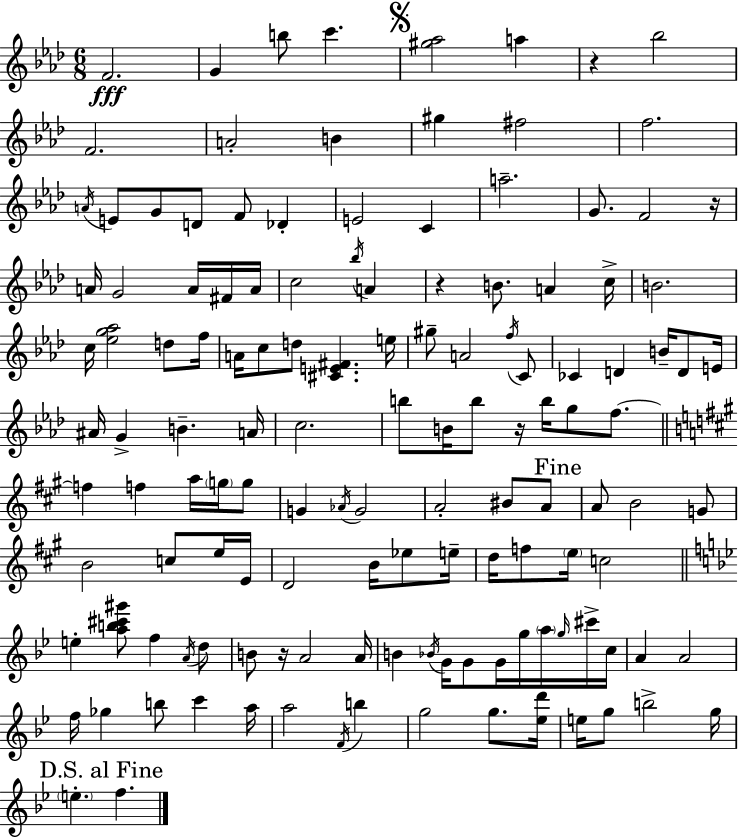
{
  \clef treble
  \numericTimeSignature
  \time 6/8
  \key aes \major
  f'2.\fff | g'4 b''8 c'''4. | \mark \markup { \musicglyph "scripts.segno" } <gis'' aes''>2 a''4 | r4 bes''2 | \break f'2. | a'2-. b'4 | gis''4 fis''2 | f''2. | \break \acciaccatura { a'16 } e'8 g'8 d'8 f'8 des'4-. | e'2 c'4 | a''2.-- | g'8. f'2 r16 | \break a'16 g'2 a'16 fis'16 a'16 | c''2 \acciaccatura { bes''16 } a'4 | r4 b'8. a'4 c''16-> | b'2. | \break c''16 <ees'' g'' aes''>2 d''8 f''16 | a'16 c''8 d''8 <cis' e' fis'>4. e''16 | gis''8-- a'2 \acciaccatura { f''16 } c'8 | ces'4 d'4 b'16-- d'8 e'16 | \break ais'16 g'4-> b'4.-- a'16 | c''2. | b''8 b'16 b''8 r16 b''16 g''8 f''8.~ | \bar "||" \break \key a \major f''4 f''4 a''16 \parenthesize g''16 g''8 | g'4 \acciaccatura { aes'16 } g'2 | a'2-. bis'8 a'8 | \once \override Score.RehearsalMark.break-visibility = #begin-of-line-invisible \once \override Score.RehearsalMark.self-alignment-X = #RIGHT \mark "Fine" a'8 b'2 g'8 | \break b'2 c''8 e''16 e'16 | d'2 b'16 ees''8 e''16-- | d''16 f''8 \parenthesize e''16 c''2 | \bar "||" \break \key bes \major e''4-. <a'' b'' cis''' gis'''>8 f''4 \acciaccatura { a'16 } d''8 | b'8 r16 a'2 a'16 | b'4 \acciaccatura { bes'16 } g'16 g'8 g'16 g''16 \parenthesize a''16 \grace { g''16 } cis'''16-> c''16 | a'4 a'2 | \break f''16 ges''4 b''8 c'''4 a''16 | a''2 \acciaccatura { f'16 } b''4 | g''2 g''8. <ees'' d'''>16 | e''16 g''8 b''2-> g''16 | \break \parenthesize e''4.-. f''4. | \once \override Score.RehearsalMark.break-visibility = #begin-of-line-invisible \once \override Score.RehearsalMark.self-alignment-X = #RIGHT \mark "D.S. al Fine" \bar "|."
}